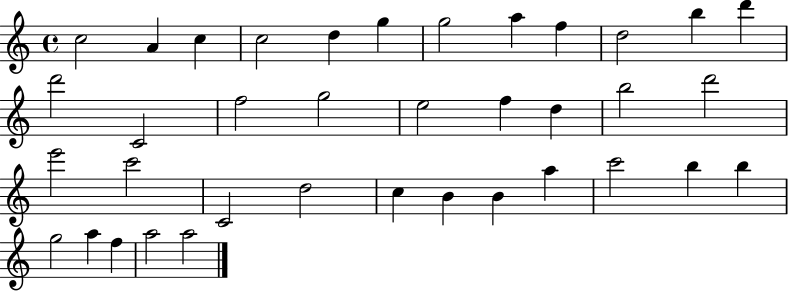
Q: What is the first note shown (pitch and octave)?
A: C5